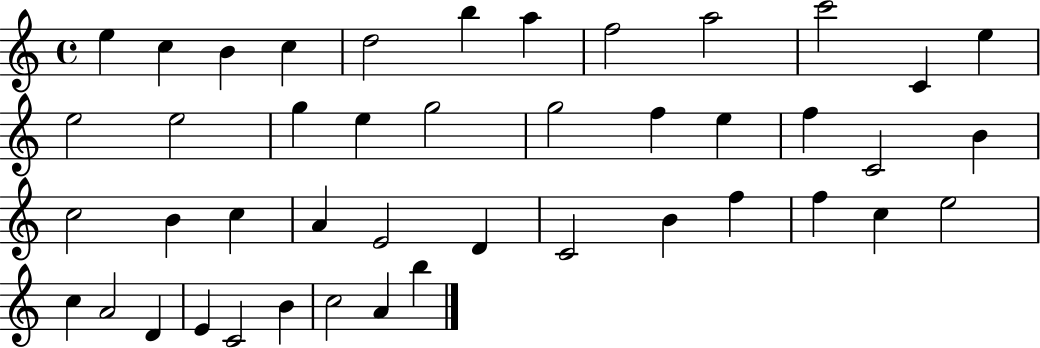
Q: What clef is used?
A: treble